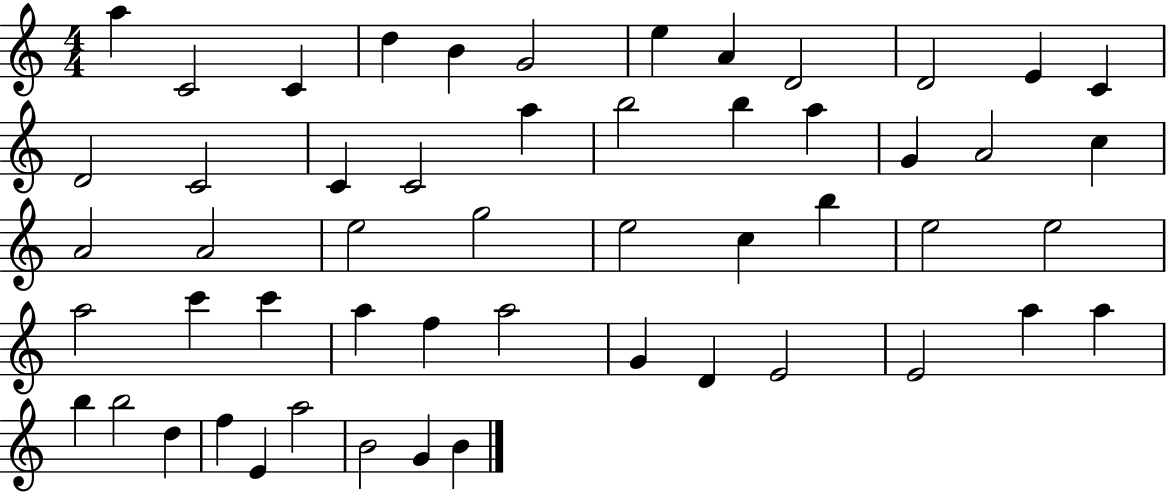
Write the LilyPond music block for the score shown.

{
  \clef treble
  \numericTimeSignature
  \time 4/4
  \key c \major
  a''4 c'2 c'4 | d''4 b'4 g'2 | e''4 a'4 d'2 | d'2 e'4 c'4 | \break d'2 c'2 | c'4 c'2 a''4 | b''2 b''4 a''4 | g'4 a'2 c''4 | \break a'2 a'2 | e''2 g''2 | e''2 c''4 b''4 | e''2 e''2 | \break a''2 c'''4 c'''4 | a''4 f''4 a''2 | g'4 d'4 e'2 | e'2 a''4 a''4 | \break b''4 b''2 d''4 | f''4 e'4 a''2 | b'2 g'4 b'4 | \bar "|."
}